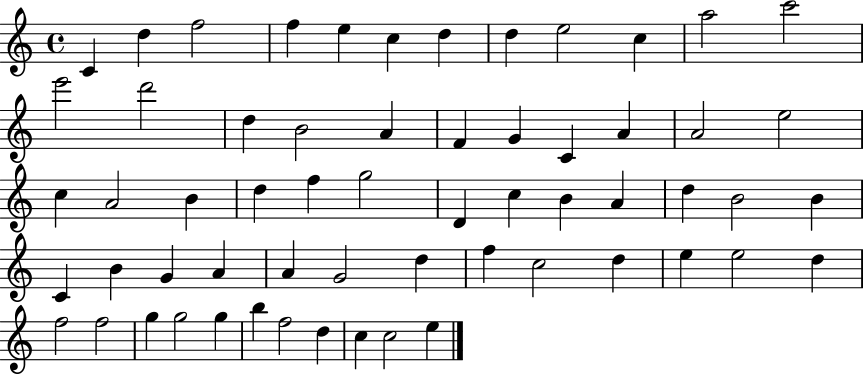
X:1
T:
M:C
L:1/8
K:C
C2 d2 f4 | f2 e2 c2 d2 | d2 e4 c2 | a4 c'4 |
e'4 d'4 | d2 B4 A2 | F2 G2 C2 A2 | A4 e4 |
c2 A4 B2 | d2 f2 g4 | D2 c2 B2 A2 | d2 B4 B2 |
C2 B2 G2 A2 | A2 G4 d2 | f2 c4 d2 | e2 e4 d2 |
f4 f4 | g2 g4 g2 | b2 f4 d2 | c2 c4 e2 |]